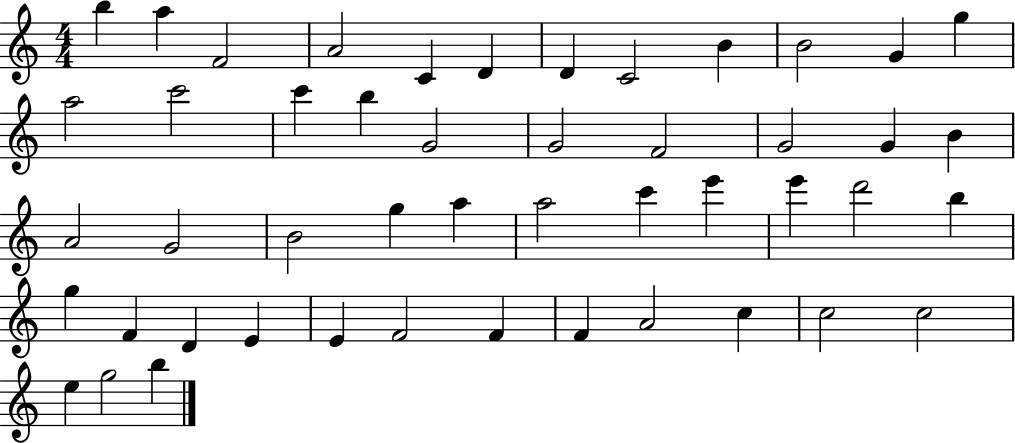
B5/q A5/q F4/h A4/h C4/q D4/q D4/q C4/h B4/q B4/h G4/q G5/q A5/h C6/h C6/q B5/q G4/h G4/h F4/h G4/h G4/q B4/q A4/h G4/h B4/h G5/q A5/q A5/h C6/q E6/q E6/q D6/h B5/q G5/q F4/q D4/q E4/q E4/q F4/h F4/q F4/q A4/h C5/q C5/h C5/h E5/q G5/h B5/q